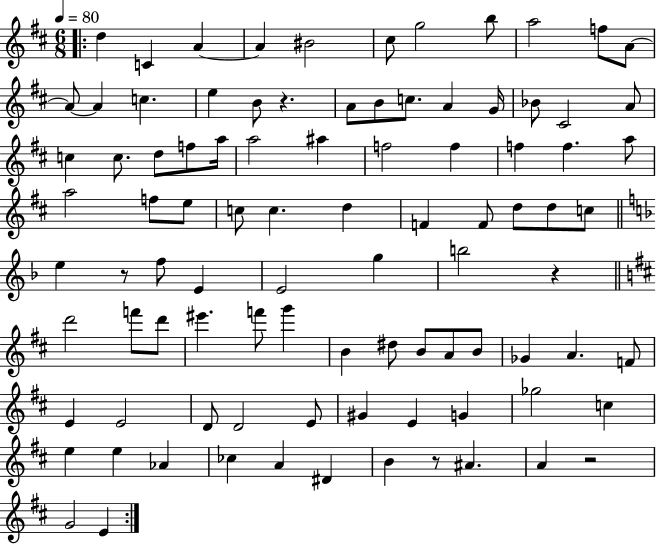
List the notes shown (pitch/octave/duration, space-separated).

D5/q C4/q A4/q A4/q B#4/h C#5/e G5/h B5/e A5/h F5/e A4/e A4/e A4/q C5/q. E5/q B4/e R/q. A4/e B4/e C5/e. A4/q G4/s Bb4/e C#4/h A4/e C5/q C5/e. D5/e F5/e A5/s A5/h A#5/q F5/h F5/q F5/q F5/q. A5/e A5/h F5/e E5/e C5/e C5/q. D5/q F4/q F4/e D5/e D5/e C5/e E5/q R/e F5/e E4/q E4/h G5/q B5/h R/q D6/h F6/e D6/e E#6/q. F6/e G6/q B4/q D#5/e B4/e A4/e B4/e Gb4/q A4/q. F4/e E4/q E4/h D4/e D4/h E4/e G#4/q E4/q G4/q Gb5/h C5/q E5/q E5/q Ab4/q Cb5/q A4/q D#4/q B4/q R/e A#4/q. A4/q R/h G4/h E4/q